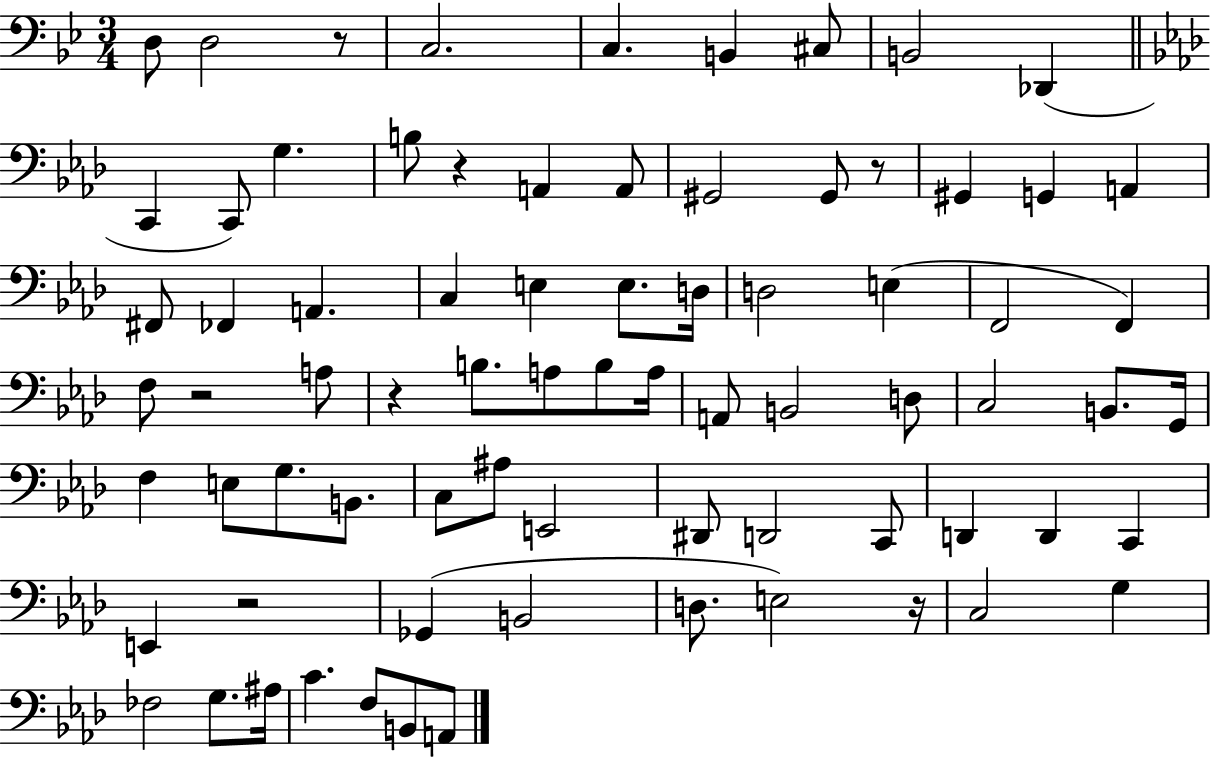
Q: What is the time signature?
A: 3/4